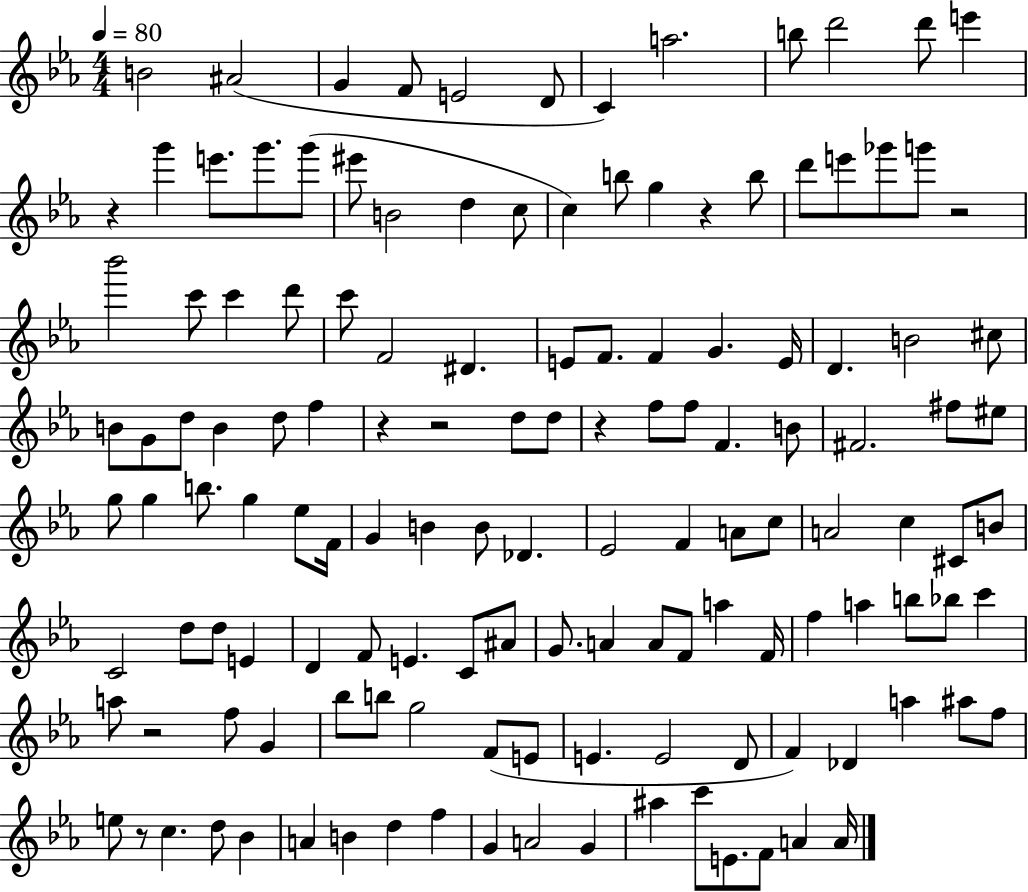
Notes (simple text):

B4/h A#4/h G4/q F4/e E4/h D4/e C4/q A5/h. B5/e D6/h D6/e E6/q R/q G6/q E6/e. G6/e. G6/e E#6/e B4/h D5/q C5/e C5/q B5/e G5/q R/q B5/e D6/e E6/e Gb6/e G6/e R/h Bb6/h C6/e C6/q D6/e C6/e F4/h D#4/q. E4/e F4/e. F4/q G4/q. E4/s D4/q. B4/h C#5/e B4/e G4/e D5/e B4/q D5/e F5/q R/q R/h D5/e D5/e R/q F5/e F5/e F4/q. B4/e F#4/h. F#5/e E#5/e G5/e G5/q B5/e. G5/q Eb5/e F4/s G4/q B4/q B4/e Db4/q. Eb4/h F4/q A4/e C5/e A4/h C5/q C#4/e B4/e C4/h D5/e D5/e E4/q D4/q F4/e E4/q. C4/e A#4/e G4/e. A4/q A4/e F4/e A5/q F4/s F5/q A5/q B5/e Bb5/e C6/q A5/e R/h F5/e G4/q Bb5/e B5/e G5/h F4/e E4/e E4/q. E4/h D4/e F4/q Db4/q A5/q A#5/e F5/e E5/e R/e C5/q. D5/e Bb4/q A4/q B4/q D5/q F5/q G4/q A4/h G4/q A#5/q C6/e E4/e. F4/e A4/q A4/s